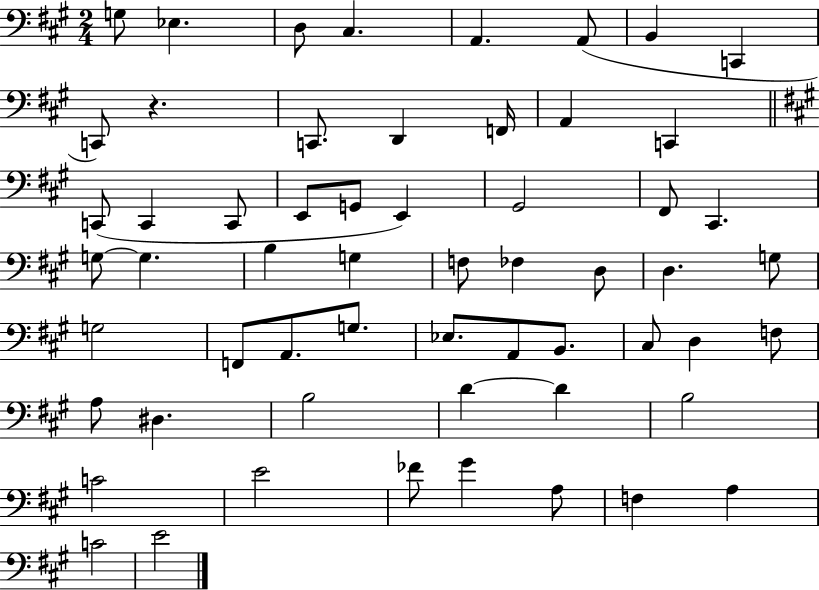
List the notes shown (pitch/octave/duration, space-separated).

G3/e Eb3/q. D3/e C#3/q. A2/q. A2/e B2/q C2/q C2/e R/q. C2/e. D2/q F2/s A2/q C2/q C2/e C2/q C2/e E2/e G2/e E2/q G#2/h F#2/e C#2/q. G3/e G3/q. B3/q G3/q F3/e Fb3/q D3/e D3/q. G3/e G3/h F2/e A2/e. G3/e. Eb3/e. A2/e B2/e. C#3/e D3/q F3/e A3/e D#3/q. B3/h D4/q D4/q B3/h C4/h E4/h Fb4/e G#4/q A3/e F3/q A3/q C4/h E4/h